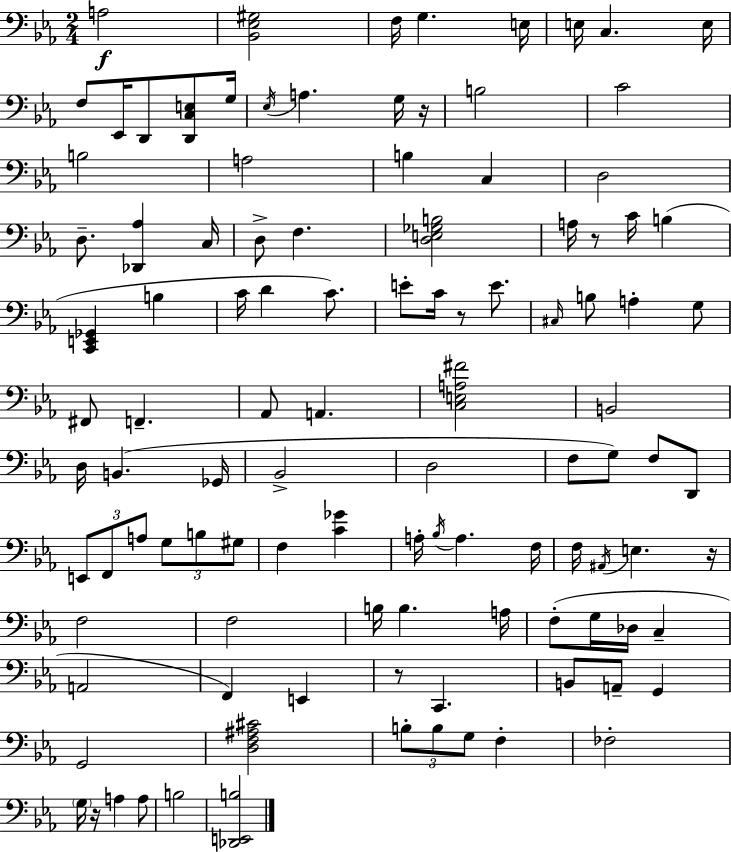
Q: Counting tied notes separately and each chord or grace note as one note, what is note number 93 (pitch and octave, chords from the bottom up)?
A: B3